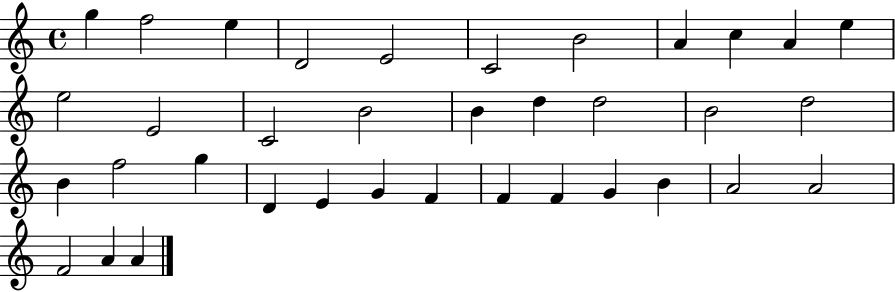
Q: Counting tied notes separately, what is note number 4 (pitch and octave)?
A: D4